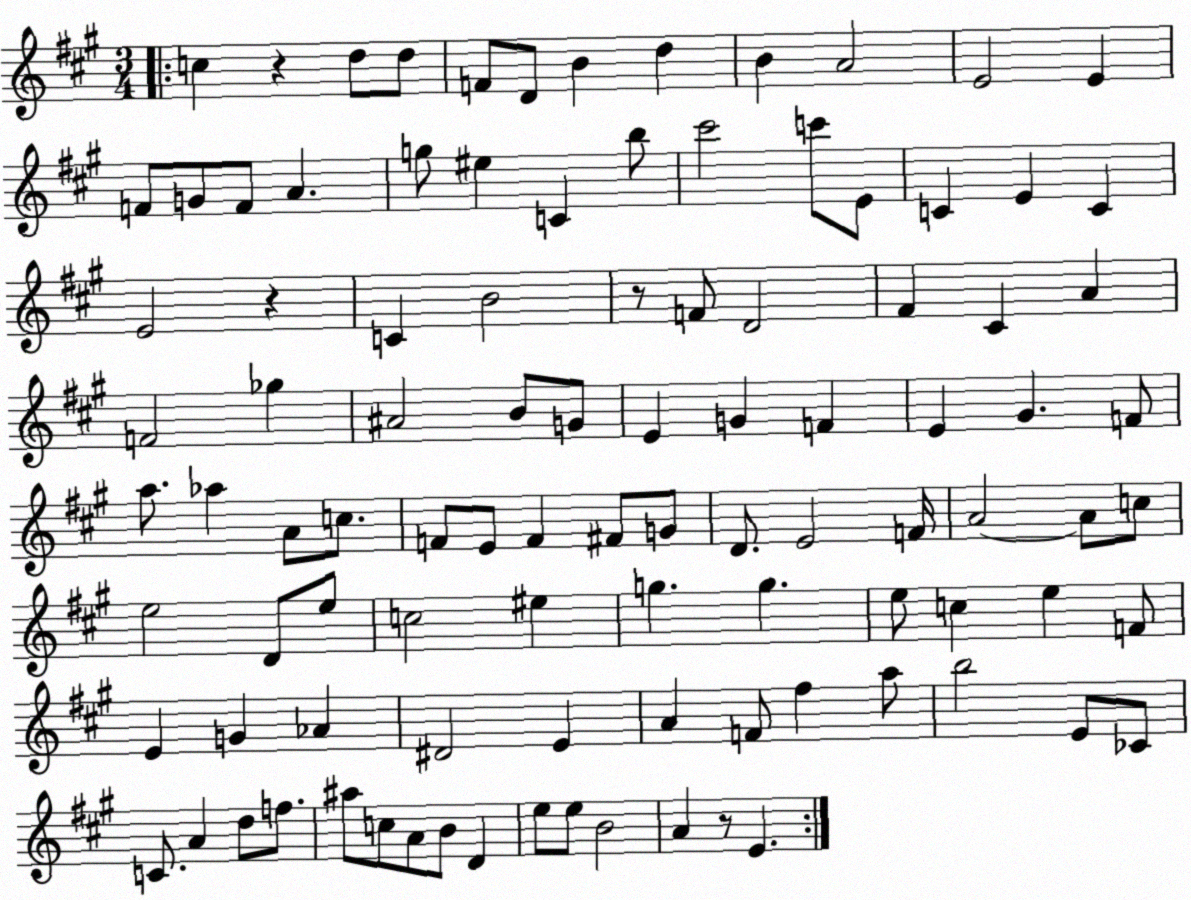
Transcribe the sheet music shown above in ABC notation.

X:1
T:
M:3/4
L:1/8
K:A
|: =c2 z2 d d | =F D B2 d2 | B2 A4 | E4 E2 |
=F =G =F A3 | =g ^e2 =C2 b | c'4 =c' E | =C2 E2 =C2 |
E4 z2 | =C2 B4 | z =F D4 | F2 C2 A2 |
=F4 _g2 | ^A4 B =G | E2 =G2 =F2 | E2 G3 =F |
a3/2 _a2 =A =c3/2 | =F E =F2 ^F =G | D3/2 E4 =F/2 | A4- A =c |
e4 D e | =c4 ^e2 | =g3 =g3 | e =c2 e2 =F |
E2 =G2 _A2 | ^D4 E2 | A2 =F ^f2 a | b4 E _C |
=C3/2 A2 d =f3/2 | ^a =c =A B D2 | e e B4 | A2 z E3 :|